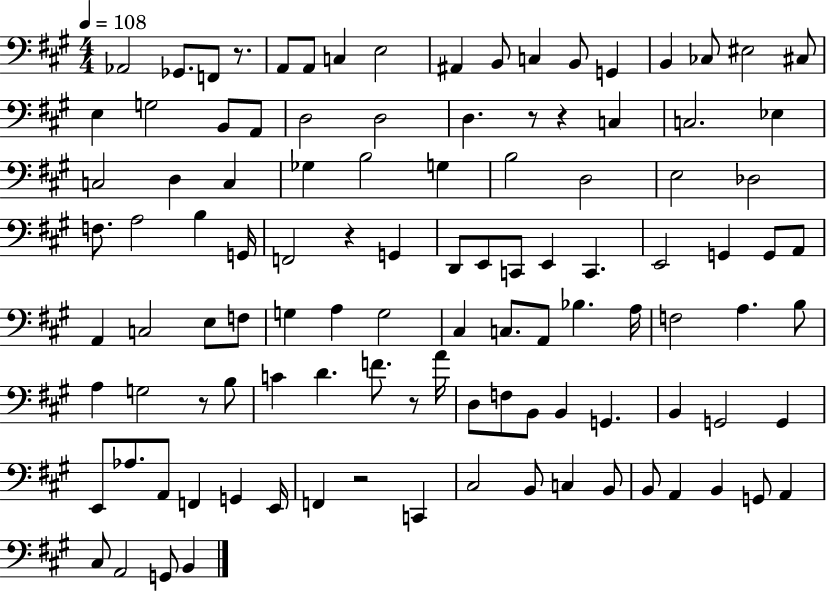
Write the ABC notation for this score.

X:1
T:
M:4/4
L:1/8
Q:1/4=108
K:A clef=bass
_A,,4 _G,,3/2 =F,, z3/2 | A,, A,, =C,2 E,4 | ^A,,2 B,, =C,2 B,, =G,,2 | B,,2 _C, ^E,4 ^C, |
E,2 =G,4 B,, A,, | D,4 D,4 | D,3 z z2 =C,2 | =C,6 _E,2 |
=C,4 D,2 =C,2 | _G,2 B,4 =G,2 | B,4 D,4 | E,4 _D,4 |
=F,3/2 A,4 B,2 =G,,/2 | =F,,4 z2 =G,,2 | D,, E,, =C,, E,,2 =C,,3 | E,,4 =G,,2 =G,, A,, |
A,,2 =C,4 E, =F, | =G,2 A,2 =G,4 | C,2 =C,3/2 A,, _B,3 A,/2 | =F,4 A,3 B, |
A,2 =G,4 z B, | =C2 D3 =F3/2 z A/2 | D, =F, B,, B,,2 =G,,3 | B,,2 =G,,4 =G,,2 |
E,, _A,3/2 =A,, =F,,2 =G,,2 E,,/2 | =F,,2 z4 =C,,2 | C,4 B,, =C,2 B,, | B,, A,,2 B,,2 =G,, A,,2 |
C, A,,4 =G,, B,,2 |]